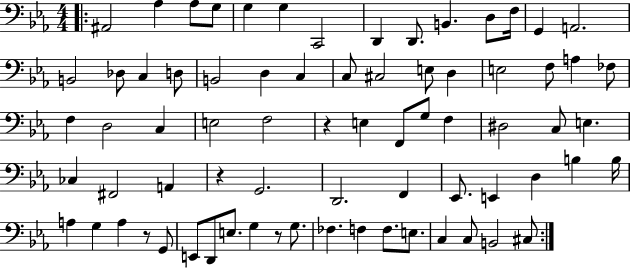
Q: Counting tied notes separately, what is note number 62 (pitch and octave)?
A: Fb3